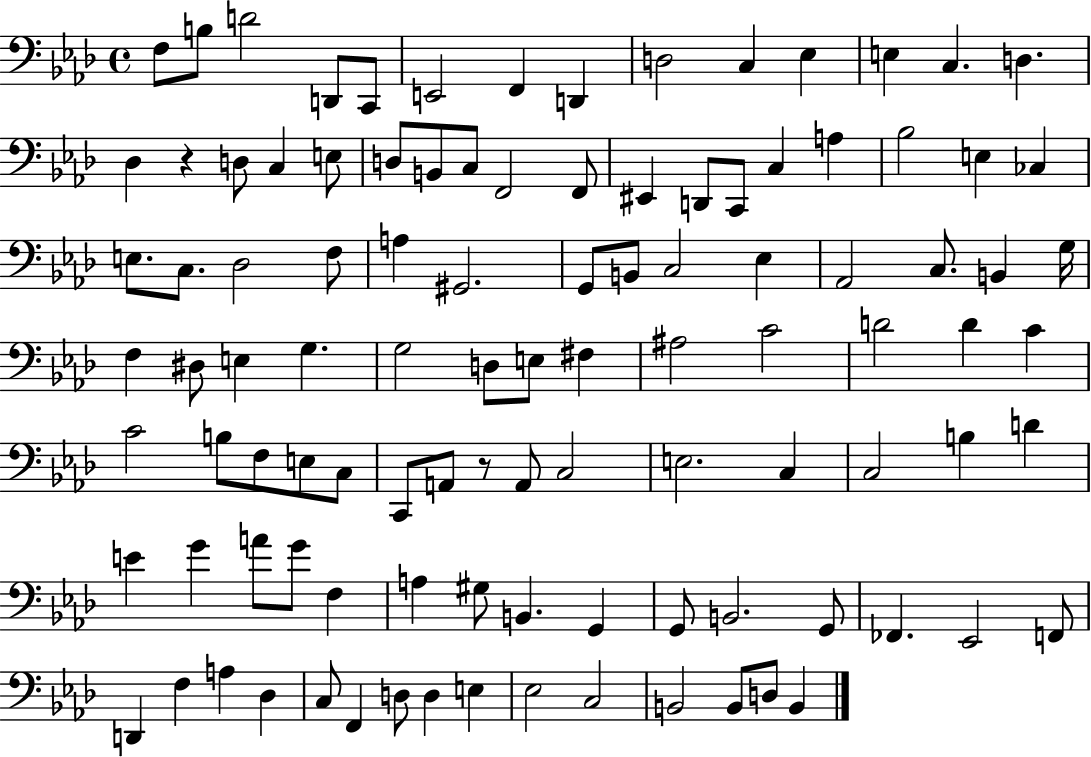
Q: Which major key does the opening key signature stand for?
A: Ab major